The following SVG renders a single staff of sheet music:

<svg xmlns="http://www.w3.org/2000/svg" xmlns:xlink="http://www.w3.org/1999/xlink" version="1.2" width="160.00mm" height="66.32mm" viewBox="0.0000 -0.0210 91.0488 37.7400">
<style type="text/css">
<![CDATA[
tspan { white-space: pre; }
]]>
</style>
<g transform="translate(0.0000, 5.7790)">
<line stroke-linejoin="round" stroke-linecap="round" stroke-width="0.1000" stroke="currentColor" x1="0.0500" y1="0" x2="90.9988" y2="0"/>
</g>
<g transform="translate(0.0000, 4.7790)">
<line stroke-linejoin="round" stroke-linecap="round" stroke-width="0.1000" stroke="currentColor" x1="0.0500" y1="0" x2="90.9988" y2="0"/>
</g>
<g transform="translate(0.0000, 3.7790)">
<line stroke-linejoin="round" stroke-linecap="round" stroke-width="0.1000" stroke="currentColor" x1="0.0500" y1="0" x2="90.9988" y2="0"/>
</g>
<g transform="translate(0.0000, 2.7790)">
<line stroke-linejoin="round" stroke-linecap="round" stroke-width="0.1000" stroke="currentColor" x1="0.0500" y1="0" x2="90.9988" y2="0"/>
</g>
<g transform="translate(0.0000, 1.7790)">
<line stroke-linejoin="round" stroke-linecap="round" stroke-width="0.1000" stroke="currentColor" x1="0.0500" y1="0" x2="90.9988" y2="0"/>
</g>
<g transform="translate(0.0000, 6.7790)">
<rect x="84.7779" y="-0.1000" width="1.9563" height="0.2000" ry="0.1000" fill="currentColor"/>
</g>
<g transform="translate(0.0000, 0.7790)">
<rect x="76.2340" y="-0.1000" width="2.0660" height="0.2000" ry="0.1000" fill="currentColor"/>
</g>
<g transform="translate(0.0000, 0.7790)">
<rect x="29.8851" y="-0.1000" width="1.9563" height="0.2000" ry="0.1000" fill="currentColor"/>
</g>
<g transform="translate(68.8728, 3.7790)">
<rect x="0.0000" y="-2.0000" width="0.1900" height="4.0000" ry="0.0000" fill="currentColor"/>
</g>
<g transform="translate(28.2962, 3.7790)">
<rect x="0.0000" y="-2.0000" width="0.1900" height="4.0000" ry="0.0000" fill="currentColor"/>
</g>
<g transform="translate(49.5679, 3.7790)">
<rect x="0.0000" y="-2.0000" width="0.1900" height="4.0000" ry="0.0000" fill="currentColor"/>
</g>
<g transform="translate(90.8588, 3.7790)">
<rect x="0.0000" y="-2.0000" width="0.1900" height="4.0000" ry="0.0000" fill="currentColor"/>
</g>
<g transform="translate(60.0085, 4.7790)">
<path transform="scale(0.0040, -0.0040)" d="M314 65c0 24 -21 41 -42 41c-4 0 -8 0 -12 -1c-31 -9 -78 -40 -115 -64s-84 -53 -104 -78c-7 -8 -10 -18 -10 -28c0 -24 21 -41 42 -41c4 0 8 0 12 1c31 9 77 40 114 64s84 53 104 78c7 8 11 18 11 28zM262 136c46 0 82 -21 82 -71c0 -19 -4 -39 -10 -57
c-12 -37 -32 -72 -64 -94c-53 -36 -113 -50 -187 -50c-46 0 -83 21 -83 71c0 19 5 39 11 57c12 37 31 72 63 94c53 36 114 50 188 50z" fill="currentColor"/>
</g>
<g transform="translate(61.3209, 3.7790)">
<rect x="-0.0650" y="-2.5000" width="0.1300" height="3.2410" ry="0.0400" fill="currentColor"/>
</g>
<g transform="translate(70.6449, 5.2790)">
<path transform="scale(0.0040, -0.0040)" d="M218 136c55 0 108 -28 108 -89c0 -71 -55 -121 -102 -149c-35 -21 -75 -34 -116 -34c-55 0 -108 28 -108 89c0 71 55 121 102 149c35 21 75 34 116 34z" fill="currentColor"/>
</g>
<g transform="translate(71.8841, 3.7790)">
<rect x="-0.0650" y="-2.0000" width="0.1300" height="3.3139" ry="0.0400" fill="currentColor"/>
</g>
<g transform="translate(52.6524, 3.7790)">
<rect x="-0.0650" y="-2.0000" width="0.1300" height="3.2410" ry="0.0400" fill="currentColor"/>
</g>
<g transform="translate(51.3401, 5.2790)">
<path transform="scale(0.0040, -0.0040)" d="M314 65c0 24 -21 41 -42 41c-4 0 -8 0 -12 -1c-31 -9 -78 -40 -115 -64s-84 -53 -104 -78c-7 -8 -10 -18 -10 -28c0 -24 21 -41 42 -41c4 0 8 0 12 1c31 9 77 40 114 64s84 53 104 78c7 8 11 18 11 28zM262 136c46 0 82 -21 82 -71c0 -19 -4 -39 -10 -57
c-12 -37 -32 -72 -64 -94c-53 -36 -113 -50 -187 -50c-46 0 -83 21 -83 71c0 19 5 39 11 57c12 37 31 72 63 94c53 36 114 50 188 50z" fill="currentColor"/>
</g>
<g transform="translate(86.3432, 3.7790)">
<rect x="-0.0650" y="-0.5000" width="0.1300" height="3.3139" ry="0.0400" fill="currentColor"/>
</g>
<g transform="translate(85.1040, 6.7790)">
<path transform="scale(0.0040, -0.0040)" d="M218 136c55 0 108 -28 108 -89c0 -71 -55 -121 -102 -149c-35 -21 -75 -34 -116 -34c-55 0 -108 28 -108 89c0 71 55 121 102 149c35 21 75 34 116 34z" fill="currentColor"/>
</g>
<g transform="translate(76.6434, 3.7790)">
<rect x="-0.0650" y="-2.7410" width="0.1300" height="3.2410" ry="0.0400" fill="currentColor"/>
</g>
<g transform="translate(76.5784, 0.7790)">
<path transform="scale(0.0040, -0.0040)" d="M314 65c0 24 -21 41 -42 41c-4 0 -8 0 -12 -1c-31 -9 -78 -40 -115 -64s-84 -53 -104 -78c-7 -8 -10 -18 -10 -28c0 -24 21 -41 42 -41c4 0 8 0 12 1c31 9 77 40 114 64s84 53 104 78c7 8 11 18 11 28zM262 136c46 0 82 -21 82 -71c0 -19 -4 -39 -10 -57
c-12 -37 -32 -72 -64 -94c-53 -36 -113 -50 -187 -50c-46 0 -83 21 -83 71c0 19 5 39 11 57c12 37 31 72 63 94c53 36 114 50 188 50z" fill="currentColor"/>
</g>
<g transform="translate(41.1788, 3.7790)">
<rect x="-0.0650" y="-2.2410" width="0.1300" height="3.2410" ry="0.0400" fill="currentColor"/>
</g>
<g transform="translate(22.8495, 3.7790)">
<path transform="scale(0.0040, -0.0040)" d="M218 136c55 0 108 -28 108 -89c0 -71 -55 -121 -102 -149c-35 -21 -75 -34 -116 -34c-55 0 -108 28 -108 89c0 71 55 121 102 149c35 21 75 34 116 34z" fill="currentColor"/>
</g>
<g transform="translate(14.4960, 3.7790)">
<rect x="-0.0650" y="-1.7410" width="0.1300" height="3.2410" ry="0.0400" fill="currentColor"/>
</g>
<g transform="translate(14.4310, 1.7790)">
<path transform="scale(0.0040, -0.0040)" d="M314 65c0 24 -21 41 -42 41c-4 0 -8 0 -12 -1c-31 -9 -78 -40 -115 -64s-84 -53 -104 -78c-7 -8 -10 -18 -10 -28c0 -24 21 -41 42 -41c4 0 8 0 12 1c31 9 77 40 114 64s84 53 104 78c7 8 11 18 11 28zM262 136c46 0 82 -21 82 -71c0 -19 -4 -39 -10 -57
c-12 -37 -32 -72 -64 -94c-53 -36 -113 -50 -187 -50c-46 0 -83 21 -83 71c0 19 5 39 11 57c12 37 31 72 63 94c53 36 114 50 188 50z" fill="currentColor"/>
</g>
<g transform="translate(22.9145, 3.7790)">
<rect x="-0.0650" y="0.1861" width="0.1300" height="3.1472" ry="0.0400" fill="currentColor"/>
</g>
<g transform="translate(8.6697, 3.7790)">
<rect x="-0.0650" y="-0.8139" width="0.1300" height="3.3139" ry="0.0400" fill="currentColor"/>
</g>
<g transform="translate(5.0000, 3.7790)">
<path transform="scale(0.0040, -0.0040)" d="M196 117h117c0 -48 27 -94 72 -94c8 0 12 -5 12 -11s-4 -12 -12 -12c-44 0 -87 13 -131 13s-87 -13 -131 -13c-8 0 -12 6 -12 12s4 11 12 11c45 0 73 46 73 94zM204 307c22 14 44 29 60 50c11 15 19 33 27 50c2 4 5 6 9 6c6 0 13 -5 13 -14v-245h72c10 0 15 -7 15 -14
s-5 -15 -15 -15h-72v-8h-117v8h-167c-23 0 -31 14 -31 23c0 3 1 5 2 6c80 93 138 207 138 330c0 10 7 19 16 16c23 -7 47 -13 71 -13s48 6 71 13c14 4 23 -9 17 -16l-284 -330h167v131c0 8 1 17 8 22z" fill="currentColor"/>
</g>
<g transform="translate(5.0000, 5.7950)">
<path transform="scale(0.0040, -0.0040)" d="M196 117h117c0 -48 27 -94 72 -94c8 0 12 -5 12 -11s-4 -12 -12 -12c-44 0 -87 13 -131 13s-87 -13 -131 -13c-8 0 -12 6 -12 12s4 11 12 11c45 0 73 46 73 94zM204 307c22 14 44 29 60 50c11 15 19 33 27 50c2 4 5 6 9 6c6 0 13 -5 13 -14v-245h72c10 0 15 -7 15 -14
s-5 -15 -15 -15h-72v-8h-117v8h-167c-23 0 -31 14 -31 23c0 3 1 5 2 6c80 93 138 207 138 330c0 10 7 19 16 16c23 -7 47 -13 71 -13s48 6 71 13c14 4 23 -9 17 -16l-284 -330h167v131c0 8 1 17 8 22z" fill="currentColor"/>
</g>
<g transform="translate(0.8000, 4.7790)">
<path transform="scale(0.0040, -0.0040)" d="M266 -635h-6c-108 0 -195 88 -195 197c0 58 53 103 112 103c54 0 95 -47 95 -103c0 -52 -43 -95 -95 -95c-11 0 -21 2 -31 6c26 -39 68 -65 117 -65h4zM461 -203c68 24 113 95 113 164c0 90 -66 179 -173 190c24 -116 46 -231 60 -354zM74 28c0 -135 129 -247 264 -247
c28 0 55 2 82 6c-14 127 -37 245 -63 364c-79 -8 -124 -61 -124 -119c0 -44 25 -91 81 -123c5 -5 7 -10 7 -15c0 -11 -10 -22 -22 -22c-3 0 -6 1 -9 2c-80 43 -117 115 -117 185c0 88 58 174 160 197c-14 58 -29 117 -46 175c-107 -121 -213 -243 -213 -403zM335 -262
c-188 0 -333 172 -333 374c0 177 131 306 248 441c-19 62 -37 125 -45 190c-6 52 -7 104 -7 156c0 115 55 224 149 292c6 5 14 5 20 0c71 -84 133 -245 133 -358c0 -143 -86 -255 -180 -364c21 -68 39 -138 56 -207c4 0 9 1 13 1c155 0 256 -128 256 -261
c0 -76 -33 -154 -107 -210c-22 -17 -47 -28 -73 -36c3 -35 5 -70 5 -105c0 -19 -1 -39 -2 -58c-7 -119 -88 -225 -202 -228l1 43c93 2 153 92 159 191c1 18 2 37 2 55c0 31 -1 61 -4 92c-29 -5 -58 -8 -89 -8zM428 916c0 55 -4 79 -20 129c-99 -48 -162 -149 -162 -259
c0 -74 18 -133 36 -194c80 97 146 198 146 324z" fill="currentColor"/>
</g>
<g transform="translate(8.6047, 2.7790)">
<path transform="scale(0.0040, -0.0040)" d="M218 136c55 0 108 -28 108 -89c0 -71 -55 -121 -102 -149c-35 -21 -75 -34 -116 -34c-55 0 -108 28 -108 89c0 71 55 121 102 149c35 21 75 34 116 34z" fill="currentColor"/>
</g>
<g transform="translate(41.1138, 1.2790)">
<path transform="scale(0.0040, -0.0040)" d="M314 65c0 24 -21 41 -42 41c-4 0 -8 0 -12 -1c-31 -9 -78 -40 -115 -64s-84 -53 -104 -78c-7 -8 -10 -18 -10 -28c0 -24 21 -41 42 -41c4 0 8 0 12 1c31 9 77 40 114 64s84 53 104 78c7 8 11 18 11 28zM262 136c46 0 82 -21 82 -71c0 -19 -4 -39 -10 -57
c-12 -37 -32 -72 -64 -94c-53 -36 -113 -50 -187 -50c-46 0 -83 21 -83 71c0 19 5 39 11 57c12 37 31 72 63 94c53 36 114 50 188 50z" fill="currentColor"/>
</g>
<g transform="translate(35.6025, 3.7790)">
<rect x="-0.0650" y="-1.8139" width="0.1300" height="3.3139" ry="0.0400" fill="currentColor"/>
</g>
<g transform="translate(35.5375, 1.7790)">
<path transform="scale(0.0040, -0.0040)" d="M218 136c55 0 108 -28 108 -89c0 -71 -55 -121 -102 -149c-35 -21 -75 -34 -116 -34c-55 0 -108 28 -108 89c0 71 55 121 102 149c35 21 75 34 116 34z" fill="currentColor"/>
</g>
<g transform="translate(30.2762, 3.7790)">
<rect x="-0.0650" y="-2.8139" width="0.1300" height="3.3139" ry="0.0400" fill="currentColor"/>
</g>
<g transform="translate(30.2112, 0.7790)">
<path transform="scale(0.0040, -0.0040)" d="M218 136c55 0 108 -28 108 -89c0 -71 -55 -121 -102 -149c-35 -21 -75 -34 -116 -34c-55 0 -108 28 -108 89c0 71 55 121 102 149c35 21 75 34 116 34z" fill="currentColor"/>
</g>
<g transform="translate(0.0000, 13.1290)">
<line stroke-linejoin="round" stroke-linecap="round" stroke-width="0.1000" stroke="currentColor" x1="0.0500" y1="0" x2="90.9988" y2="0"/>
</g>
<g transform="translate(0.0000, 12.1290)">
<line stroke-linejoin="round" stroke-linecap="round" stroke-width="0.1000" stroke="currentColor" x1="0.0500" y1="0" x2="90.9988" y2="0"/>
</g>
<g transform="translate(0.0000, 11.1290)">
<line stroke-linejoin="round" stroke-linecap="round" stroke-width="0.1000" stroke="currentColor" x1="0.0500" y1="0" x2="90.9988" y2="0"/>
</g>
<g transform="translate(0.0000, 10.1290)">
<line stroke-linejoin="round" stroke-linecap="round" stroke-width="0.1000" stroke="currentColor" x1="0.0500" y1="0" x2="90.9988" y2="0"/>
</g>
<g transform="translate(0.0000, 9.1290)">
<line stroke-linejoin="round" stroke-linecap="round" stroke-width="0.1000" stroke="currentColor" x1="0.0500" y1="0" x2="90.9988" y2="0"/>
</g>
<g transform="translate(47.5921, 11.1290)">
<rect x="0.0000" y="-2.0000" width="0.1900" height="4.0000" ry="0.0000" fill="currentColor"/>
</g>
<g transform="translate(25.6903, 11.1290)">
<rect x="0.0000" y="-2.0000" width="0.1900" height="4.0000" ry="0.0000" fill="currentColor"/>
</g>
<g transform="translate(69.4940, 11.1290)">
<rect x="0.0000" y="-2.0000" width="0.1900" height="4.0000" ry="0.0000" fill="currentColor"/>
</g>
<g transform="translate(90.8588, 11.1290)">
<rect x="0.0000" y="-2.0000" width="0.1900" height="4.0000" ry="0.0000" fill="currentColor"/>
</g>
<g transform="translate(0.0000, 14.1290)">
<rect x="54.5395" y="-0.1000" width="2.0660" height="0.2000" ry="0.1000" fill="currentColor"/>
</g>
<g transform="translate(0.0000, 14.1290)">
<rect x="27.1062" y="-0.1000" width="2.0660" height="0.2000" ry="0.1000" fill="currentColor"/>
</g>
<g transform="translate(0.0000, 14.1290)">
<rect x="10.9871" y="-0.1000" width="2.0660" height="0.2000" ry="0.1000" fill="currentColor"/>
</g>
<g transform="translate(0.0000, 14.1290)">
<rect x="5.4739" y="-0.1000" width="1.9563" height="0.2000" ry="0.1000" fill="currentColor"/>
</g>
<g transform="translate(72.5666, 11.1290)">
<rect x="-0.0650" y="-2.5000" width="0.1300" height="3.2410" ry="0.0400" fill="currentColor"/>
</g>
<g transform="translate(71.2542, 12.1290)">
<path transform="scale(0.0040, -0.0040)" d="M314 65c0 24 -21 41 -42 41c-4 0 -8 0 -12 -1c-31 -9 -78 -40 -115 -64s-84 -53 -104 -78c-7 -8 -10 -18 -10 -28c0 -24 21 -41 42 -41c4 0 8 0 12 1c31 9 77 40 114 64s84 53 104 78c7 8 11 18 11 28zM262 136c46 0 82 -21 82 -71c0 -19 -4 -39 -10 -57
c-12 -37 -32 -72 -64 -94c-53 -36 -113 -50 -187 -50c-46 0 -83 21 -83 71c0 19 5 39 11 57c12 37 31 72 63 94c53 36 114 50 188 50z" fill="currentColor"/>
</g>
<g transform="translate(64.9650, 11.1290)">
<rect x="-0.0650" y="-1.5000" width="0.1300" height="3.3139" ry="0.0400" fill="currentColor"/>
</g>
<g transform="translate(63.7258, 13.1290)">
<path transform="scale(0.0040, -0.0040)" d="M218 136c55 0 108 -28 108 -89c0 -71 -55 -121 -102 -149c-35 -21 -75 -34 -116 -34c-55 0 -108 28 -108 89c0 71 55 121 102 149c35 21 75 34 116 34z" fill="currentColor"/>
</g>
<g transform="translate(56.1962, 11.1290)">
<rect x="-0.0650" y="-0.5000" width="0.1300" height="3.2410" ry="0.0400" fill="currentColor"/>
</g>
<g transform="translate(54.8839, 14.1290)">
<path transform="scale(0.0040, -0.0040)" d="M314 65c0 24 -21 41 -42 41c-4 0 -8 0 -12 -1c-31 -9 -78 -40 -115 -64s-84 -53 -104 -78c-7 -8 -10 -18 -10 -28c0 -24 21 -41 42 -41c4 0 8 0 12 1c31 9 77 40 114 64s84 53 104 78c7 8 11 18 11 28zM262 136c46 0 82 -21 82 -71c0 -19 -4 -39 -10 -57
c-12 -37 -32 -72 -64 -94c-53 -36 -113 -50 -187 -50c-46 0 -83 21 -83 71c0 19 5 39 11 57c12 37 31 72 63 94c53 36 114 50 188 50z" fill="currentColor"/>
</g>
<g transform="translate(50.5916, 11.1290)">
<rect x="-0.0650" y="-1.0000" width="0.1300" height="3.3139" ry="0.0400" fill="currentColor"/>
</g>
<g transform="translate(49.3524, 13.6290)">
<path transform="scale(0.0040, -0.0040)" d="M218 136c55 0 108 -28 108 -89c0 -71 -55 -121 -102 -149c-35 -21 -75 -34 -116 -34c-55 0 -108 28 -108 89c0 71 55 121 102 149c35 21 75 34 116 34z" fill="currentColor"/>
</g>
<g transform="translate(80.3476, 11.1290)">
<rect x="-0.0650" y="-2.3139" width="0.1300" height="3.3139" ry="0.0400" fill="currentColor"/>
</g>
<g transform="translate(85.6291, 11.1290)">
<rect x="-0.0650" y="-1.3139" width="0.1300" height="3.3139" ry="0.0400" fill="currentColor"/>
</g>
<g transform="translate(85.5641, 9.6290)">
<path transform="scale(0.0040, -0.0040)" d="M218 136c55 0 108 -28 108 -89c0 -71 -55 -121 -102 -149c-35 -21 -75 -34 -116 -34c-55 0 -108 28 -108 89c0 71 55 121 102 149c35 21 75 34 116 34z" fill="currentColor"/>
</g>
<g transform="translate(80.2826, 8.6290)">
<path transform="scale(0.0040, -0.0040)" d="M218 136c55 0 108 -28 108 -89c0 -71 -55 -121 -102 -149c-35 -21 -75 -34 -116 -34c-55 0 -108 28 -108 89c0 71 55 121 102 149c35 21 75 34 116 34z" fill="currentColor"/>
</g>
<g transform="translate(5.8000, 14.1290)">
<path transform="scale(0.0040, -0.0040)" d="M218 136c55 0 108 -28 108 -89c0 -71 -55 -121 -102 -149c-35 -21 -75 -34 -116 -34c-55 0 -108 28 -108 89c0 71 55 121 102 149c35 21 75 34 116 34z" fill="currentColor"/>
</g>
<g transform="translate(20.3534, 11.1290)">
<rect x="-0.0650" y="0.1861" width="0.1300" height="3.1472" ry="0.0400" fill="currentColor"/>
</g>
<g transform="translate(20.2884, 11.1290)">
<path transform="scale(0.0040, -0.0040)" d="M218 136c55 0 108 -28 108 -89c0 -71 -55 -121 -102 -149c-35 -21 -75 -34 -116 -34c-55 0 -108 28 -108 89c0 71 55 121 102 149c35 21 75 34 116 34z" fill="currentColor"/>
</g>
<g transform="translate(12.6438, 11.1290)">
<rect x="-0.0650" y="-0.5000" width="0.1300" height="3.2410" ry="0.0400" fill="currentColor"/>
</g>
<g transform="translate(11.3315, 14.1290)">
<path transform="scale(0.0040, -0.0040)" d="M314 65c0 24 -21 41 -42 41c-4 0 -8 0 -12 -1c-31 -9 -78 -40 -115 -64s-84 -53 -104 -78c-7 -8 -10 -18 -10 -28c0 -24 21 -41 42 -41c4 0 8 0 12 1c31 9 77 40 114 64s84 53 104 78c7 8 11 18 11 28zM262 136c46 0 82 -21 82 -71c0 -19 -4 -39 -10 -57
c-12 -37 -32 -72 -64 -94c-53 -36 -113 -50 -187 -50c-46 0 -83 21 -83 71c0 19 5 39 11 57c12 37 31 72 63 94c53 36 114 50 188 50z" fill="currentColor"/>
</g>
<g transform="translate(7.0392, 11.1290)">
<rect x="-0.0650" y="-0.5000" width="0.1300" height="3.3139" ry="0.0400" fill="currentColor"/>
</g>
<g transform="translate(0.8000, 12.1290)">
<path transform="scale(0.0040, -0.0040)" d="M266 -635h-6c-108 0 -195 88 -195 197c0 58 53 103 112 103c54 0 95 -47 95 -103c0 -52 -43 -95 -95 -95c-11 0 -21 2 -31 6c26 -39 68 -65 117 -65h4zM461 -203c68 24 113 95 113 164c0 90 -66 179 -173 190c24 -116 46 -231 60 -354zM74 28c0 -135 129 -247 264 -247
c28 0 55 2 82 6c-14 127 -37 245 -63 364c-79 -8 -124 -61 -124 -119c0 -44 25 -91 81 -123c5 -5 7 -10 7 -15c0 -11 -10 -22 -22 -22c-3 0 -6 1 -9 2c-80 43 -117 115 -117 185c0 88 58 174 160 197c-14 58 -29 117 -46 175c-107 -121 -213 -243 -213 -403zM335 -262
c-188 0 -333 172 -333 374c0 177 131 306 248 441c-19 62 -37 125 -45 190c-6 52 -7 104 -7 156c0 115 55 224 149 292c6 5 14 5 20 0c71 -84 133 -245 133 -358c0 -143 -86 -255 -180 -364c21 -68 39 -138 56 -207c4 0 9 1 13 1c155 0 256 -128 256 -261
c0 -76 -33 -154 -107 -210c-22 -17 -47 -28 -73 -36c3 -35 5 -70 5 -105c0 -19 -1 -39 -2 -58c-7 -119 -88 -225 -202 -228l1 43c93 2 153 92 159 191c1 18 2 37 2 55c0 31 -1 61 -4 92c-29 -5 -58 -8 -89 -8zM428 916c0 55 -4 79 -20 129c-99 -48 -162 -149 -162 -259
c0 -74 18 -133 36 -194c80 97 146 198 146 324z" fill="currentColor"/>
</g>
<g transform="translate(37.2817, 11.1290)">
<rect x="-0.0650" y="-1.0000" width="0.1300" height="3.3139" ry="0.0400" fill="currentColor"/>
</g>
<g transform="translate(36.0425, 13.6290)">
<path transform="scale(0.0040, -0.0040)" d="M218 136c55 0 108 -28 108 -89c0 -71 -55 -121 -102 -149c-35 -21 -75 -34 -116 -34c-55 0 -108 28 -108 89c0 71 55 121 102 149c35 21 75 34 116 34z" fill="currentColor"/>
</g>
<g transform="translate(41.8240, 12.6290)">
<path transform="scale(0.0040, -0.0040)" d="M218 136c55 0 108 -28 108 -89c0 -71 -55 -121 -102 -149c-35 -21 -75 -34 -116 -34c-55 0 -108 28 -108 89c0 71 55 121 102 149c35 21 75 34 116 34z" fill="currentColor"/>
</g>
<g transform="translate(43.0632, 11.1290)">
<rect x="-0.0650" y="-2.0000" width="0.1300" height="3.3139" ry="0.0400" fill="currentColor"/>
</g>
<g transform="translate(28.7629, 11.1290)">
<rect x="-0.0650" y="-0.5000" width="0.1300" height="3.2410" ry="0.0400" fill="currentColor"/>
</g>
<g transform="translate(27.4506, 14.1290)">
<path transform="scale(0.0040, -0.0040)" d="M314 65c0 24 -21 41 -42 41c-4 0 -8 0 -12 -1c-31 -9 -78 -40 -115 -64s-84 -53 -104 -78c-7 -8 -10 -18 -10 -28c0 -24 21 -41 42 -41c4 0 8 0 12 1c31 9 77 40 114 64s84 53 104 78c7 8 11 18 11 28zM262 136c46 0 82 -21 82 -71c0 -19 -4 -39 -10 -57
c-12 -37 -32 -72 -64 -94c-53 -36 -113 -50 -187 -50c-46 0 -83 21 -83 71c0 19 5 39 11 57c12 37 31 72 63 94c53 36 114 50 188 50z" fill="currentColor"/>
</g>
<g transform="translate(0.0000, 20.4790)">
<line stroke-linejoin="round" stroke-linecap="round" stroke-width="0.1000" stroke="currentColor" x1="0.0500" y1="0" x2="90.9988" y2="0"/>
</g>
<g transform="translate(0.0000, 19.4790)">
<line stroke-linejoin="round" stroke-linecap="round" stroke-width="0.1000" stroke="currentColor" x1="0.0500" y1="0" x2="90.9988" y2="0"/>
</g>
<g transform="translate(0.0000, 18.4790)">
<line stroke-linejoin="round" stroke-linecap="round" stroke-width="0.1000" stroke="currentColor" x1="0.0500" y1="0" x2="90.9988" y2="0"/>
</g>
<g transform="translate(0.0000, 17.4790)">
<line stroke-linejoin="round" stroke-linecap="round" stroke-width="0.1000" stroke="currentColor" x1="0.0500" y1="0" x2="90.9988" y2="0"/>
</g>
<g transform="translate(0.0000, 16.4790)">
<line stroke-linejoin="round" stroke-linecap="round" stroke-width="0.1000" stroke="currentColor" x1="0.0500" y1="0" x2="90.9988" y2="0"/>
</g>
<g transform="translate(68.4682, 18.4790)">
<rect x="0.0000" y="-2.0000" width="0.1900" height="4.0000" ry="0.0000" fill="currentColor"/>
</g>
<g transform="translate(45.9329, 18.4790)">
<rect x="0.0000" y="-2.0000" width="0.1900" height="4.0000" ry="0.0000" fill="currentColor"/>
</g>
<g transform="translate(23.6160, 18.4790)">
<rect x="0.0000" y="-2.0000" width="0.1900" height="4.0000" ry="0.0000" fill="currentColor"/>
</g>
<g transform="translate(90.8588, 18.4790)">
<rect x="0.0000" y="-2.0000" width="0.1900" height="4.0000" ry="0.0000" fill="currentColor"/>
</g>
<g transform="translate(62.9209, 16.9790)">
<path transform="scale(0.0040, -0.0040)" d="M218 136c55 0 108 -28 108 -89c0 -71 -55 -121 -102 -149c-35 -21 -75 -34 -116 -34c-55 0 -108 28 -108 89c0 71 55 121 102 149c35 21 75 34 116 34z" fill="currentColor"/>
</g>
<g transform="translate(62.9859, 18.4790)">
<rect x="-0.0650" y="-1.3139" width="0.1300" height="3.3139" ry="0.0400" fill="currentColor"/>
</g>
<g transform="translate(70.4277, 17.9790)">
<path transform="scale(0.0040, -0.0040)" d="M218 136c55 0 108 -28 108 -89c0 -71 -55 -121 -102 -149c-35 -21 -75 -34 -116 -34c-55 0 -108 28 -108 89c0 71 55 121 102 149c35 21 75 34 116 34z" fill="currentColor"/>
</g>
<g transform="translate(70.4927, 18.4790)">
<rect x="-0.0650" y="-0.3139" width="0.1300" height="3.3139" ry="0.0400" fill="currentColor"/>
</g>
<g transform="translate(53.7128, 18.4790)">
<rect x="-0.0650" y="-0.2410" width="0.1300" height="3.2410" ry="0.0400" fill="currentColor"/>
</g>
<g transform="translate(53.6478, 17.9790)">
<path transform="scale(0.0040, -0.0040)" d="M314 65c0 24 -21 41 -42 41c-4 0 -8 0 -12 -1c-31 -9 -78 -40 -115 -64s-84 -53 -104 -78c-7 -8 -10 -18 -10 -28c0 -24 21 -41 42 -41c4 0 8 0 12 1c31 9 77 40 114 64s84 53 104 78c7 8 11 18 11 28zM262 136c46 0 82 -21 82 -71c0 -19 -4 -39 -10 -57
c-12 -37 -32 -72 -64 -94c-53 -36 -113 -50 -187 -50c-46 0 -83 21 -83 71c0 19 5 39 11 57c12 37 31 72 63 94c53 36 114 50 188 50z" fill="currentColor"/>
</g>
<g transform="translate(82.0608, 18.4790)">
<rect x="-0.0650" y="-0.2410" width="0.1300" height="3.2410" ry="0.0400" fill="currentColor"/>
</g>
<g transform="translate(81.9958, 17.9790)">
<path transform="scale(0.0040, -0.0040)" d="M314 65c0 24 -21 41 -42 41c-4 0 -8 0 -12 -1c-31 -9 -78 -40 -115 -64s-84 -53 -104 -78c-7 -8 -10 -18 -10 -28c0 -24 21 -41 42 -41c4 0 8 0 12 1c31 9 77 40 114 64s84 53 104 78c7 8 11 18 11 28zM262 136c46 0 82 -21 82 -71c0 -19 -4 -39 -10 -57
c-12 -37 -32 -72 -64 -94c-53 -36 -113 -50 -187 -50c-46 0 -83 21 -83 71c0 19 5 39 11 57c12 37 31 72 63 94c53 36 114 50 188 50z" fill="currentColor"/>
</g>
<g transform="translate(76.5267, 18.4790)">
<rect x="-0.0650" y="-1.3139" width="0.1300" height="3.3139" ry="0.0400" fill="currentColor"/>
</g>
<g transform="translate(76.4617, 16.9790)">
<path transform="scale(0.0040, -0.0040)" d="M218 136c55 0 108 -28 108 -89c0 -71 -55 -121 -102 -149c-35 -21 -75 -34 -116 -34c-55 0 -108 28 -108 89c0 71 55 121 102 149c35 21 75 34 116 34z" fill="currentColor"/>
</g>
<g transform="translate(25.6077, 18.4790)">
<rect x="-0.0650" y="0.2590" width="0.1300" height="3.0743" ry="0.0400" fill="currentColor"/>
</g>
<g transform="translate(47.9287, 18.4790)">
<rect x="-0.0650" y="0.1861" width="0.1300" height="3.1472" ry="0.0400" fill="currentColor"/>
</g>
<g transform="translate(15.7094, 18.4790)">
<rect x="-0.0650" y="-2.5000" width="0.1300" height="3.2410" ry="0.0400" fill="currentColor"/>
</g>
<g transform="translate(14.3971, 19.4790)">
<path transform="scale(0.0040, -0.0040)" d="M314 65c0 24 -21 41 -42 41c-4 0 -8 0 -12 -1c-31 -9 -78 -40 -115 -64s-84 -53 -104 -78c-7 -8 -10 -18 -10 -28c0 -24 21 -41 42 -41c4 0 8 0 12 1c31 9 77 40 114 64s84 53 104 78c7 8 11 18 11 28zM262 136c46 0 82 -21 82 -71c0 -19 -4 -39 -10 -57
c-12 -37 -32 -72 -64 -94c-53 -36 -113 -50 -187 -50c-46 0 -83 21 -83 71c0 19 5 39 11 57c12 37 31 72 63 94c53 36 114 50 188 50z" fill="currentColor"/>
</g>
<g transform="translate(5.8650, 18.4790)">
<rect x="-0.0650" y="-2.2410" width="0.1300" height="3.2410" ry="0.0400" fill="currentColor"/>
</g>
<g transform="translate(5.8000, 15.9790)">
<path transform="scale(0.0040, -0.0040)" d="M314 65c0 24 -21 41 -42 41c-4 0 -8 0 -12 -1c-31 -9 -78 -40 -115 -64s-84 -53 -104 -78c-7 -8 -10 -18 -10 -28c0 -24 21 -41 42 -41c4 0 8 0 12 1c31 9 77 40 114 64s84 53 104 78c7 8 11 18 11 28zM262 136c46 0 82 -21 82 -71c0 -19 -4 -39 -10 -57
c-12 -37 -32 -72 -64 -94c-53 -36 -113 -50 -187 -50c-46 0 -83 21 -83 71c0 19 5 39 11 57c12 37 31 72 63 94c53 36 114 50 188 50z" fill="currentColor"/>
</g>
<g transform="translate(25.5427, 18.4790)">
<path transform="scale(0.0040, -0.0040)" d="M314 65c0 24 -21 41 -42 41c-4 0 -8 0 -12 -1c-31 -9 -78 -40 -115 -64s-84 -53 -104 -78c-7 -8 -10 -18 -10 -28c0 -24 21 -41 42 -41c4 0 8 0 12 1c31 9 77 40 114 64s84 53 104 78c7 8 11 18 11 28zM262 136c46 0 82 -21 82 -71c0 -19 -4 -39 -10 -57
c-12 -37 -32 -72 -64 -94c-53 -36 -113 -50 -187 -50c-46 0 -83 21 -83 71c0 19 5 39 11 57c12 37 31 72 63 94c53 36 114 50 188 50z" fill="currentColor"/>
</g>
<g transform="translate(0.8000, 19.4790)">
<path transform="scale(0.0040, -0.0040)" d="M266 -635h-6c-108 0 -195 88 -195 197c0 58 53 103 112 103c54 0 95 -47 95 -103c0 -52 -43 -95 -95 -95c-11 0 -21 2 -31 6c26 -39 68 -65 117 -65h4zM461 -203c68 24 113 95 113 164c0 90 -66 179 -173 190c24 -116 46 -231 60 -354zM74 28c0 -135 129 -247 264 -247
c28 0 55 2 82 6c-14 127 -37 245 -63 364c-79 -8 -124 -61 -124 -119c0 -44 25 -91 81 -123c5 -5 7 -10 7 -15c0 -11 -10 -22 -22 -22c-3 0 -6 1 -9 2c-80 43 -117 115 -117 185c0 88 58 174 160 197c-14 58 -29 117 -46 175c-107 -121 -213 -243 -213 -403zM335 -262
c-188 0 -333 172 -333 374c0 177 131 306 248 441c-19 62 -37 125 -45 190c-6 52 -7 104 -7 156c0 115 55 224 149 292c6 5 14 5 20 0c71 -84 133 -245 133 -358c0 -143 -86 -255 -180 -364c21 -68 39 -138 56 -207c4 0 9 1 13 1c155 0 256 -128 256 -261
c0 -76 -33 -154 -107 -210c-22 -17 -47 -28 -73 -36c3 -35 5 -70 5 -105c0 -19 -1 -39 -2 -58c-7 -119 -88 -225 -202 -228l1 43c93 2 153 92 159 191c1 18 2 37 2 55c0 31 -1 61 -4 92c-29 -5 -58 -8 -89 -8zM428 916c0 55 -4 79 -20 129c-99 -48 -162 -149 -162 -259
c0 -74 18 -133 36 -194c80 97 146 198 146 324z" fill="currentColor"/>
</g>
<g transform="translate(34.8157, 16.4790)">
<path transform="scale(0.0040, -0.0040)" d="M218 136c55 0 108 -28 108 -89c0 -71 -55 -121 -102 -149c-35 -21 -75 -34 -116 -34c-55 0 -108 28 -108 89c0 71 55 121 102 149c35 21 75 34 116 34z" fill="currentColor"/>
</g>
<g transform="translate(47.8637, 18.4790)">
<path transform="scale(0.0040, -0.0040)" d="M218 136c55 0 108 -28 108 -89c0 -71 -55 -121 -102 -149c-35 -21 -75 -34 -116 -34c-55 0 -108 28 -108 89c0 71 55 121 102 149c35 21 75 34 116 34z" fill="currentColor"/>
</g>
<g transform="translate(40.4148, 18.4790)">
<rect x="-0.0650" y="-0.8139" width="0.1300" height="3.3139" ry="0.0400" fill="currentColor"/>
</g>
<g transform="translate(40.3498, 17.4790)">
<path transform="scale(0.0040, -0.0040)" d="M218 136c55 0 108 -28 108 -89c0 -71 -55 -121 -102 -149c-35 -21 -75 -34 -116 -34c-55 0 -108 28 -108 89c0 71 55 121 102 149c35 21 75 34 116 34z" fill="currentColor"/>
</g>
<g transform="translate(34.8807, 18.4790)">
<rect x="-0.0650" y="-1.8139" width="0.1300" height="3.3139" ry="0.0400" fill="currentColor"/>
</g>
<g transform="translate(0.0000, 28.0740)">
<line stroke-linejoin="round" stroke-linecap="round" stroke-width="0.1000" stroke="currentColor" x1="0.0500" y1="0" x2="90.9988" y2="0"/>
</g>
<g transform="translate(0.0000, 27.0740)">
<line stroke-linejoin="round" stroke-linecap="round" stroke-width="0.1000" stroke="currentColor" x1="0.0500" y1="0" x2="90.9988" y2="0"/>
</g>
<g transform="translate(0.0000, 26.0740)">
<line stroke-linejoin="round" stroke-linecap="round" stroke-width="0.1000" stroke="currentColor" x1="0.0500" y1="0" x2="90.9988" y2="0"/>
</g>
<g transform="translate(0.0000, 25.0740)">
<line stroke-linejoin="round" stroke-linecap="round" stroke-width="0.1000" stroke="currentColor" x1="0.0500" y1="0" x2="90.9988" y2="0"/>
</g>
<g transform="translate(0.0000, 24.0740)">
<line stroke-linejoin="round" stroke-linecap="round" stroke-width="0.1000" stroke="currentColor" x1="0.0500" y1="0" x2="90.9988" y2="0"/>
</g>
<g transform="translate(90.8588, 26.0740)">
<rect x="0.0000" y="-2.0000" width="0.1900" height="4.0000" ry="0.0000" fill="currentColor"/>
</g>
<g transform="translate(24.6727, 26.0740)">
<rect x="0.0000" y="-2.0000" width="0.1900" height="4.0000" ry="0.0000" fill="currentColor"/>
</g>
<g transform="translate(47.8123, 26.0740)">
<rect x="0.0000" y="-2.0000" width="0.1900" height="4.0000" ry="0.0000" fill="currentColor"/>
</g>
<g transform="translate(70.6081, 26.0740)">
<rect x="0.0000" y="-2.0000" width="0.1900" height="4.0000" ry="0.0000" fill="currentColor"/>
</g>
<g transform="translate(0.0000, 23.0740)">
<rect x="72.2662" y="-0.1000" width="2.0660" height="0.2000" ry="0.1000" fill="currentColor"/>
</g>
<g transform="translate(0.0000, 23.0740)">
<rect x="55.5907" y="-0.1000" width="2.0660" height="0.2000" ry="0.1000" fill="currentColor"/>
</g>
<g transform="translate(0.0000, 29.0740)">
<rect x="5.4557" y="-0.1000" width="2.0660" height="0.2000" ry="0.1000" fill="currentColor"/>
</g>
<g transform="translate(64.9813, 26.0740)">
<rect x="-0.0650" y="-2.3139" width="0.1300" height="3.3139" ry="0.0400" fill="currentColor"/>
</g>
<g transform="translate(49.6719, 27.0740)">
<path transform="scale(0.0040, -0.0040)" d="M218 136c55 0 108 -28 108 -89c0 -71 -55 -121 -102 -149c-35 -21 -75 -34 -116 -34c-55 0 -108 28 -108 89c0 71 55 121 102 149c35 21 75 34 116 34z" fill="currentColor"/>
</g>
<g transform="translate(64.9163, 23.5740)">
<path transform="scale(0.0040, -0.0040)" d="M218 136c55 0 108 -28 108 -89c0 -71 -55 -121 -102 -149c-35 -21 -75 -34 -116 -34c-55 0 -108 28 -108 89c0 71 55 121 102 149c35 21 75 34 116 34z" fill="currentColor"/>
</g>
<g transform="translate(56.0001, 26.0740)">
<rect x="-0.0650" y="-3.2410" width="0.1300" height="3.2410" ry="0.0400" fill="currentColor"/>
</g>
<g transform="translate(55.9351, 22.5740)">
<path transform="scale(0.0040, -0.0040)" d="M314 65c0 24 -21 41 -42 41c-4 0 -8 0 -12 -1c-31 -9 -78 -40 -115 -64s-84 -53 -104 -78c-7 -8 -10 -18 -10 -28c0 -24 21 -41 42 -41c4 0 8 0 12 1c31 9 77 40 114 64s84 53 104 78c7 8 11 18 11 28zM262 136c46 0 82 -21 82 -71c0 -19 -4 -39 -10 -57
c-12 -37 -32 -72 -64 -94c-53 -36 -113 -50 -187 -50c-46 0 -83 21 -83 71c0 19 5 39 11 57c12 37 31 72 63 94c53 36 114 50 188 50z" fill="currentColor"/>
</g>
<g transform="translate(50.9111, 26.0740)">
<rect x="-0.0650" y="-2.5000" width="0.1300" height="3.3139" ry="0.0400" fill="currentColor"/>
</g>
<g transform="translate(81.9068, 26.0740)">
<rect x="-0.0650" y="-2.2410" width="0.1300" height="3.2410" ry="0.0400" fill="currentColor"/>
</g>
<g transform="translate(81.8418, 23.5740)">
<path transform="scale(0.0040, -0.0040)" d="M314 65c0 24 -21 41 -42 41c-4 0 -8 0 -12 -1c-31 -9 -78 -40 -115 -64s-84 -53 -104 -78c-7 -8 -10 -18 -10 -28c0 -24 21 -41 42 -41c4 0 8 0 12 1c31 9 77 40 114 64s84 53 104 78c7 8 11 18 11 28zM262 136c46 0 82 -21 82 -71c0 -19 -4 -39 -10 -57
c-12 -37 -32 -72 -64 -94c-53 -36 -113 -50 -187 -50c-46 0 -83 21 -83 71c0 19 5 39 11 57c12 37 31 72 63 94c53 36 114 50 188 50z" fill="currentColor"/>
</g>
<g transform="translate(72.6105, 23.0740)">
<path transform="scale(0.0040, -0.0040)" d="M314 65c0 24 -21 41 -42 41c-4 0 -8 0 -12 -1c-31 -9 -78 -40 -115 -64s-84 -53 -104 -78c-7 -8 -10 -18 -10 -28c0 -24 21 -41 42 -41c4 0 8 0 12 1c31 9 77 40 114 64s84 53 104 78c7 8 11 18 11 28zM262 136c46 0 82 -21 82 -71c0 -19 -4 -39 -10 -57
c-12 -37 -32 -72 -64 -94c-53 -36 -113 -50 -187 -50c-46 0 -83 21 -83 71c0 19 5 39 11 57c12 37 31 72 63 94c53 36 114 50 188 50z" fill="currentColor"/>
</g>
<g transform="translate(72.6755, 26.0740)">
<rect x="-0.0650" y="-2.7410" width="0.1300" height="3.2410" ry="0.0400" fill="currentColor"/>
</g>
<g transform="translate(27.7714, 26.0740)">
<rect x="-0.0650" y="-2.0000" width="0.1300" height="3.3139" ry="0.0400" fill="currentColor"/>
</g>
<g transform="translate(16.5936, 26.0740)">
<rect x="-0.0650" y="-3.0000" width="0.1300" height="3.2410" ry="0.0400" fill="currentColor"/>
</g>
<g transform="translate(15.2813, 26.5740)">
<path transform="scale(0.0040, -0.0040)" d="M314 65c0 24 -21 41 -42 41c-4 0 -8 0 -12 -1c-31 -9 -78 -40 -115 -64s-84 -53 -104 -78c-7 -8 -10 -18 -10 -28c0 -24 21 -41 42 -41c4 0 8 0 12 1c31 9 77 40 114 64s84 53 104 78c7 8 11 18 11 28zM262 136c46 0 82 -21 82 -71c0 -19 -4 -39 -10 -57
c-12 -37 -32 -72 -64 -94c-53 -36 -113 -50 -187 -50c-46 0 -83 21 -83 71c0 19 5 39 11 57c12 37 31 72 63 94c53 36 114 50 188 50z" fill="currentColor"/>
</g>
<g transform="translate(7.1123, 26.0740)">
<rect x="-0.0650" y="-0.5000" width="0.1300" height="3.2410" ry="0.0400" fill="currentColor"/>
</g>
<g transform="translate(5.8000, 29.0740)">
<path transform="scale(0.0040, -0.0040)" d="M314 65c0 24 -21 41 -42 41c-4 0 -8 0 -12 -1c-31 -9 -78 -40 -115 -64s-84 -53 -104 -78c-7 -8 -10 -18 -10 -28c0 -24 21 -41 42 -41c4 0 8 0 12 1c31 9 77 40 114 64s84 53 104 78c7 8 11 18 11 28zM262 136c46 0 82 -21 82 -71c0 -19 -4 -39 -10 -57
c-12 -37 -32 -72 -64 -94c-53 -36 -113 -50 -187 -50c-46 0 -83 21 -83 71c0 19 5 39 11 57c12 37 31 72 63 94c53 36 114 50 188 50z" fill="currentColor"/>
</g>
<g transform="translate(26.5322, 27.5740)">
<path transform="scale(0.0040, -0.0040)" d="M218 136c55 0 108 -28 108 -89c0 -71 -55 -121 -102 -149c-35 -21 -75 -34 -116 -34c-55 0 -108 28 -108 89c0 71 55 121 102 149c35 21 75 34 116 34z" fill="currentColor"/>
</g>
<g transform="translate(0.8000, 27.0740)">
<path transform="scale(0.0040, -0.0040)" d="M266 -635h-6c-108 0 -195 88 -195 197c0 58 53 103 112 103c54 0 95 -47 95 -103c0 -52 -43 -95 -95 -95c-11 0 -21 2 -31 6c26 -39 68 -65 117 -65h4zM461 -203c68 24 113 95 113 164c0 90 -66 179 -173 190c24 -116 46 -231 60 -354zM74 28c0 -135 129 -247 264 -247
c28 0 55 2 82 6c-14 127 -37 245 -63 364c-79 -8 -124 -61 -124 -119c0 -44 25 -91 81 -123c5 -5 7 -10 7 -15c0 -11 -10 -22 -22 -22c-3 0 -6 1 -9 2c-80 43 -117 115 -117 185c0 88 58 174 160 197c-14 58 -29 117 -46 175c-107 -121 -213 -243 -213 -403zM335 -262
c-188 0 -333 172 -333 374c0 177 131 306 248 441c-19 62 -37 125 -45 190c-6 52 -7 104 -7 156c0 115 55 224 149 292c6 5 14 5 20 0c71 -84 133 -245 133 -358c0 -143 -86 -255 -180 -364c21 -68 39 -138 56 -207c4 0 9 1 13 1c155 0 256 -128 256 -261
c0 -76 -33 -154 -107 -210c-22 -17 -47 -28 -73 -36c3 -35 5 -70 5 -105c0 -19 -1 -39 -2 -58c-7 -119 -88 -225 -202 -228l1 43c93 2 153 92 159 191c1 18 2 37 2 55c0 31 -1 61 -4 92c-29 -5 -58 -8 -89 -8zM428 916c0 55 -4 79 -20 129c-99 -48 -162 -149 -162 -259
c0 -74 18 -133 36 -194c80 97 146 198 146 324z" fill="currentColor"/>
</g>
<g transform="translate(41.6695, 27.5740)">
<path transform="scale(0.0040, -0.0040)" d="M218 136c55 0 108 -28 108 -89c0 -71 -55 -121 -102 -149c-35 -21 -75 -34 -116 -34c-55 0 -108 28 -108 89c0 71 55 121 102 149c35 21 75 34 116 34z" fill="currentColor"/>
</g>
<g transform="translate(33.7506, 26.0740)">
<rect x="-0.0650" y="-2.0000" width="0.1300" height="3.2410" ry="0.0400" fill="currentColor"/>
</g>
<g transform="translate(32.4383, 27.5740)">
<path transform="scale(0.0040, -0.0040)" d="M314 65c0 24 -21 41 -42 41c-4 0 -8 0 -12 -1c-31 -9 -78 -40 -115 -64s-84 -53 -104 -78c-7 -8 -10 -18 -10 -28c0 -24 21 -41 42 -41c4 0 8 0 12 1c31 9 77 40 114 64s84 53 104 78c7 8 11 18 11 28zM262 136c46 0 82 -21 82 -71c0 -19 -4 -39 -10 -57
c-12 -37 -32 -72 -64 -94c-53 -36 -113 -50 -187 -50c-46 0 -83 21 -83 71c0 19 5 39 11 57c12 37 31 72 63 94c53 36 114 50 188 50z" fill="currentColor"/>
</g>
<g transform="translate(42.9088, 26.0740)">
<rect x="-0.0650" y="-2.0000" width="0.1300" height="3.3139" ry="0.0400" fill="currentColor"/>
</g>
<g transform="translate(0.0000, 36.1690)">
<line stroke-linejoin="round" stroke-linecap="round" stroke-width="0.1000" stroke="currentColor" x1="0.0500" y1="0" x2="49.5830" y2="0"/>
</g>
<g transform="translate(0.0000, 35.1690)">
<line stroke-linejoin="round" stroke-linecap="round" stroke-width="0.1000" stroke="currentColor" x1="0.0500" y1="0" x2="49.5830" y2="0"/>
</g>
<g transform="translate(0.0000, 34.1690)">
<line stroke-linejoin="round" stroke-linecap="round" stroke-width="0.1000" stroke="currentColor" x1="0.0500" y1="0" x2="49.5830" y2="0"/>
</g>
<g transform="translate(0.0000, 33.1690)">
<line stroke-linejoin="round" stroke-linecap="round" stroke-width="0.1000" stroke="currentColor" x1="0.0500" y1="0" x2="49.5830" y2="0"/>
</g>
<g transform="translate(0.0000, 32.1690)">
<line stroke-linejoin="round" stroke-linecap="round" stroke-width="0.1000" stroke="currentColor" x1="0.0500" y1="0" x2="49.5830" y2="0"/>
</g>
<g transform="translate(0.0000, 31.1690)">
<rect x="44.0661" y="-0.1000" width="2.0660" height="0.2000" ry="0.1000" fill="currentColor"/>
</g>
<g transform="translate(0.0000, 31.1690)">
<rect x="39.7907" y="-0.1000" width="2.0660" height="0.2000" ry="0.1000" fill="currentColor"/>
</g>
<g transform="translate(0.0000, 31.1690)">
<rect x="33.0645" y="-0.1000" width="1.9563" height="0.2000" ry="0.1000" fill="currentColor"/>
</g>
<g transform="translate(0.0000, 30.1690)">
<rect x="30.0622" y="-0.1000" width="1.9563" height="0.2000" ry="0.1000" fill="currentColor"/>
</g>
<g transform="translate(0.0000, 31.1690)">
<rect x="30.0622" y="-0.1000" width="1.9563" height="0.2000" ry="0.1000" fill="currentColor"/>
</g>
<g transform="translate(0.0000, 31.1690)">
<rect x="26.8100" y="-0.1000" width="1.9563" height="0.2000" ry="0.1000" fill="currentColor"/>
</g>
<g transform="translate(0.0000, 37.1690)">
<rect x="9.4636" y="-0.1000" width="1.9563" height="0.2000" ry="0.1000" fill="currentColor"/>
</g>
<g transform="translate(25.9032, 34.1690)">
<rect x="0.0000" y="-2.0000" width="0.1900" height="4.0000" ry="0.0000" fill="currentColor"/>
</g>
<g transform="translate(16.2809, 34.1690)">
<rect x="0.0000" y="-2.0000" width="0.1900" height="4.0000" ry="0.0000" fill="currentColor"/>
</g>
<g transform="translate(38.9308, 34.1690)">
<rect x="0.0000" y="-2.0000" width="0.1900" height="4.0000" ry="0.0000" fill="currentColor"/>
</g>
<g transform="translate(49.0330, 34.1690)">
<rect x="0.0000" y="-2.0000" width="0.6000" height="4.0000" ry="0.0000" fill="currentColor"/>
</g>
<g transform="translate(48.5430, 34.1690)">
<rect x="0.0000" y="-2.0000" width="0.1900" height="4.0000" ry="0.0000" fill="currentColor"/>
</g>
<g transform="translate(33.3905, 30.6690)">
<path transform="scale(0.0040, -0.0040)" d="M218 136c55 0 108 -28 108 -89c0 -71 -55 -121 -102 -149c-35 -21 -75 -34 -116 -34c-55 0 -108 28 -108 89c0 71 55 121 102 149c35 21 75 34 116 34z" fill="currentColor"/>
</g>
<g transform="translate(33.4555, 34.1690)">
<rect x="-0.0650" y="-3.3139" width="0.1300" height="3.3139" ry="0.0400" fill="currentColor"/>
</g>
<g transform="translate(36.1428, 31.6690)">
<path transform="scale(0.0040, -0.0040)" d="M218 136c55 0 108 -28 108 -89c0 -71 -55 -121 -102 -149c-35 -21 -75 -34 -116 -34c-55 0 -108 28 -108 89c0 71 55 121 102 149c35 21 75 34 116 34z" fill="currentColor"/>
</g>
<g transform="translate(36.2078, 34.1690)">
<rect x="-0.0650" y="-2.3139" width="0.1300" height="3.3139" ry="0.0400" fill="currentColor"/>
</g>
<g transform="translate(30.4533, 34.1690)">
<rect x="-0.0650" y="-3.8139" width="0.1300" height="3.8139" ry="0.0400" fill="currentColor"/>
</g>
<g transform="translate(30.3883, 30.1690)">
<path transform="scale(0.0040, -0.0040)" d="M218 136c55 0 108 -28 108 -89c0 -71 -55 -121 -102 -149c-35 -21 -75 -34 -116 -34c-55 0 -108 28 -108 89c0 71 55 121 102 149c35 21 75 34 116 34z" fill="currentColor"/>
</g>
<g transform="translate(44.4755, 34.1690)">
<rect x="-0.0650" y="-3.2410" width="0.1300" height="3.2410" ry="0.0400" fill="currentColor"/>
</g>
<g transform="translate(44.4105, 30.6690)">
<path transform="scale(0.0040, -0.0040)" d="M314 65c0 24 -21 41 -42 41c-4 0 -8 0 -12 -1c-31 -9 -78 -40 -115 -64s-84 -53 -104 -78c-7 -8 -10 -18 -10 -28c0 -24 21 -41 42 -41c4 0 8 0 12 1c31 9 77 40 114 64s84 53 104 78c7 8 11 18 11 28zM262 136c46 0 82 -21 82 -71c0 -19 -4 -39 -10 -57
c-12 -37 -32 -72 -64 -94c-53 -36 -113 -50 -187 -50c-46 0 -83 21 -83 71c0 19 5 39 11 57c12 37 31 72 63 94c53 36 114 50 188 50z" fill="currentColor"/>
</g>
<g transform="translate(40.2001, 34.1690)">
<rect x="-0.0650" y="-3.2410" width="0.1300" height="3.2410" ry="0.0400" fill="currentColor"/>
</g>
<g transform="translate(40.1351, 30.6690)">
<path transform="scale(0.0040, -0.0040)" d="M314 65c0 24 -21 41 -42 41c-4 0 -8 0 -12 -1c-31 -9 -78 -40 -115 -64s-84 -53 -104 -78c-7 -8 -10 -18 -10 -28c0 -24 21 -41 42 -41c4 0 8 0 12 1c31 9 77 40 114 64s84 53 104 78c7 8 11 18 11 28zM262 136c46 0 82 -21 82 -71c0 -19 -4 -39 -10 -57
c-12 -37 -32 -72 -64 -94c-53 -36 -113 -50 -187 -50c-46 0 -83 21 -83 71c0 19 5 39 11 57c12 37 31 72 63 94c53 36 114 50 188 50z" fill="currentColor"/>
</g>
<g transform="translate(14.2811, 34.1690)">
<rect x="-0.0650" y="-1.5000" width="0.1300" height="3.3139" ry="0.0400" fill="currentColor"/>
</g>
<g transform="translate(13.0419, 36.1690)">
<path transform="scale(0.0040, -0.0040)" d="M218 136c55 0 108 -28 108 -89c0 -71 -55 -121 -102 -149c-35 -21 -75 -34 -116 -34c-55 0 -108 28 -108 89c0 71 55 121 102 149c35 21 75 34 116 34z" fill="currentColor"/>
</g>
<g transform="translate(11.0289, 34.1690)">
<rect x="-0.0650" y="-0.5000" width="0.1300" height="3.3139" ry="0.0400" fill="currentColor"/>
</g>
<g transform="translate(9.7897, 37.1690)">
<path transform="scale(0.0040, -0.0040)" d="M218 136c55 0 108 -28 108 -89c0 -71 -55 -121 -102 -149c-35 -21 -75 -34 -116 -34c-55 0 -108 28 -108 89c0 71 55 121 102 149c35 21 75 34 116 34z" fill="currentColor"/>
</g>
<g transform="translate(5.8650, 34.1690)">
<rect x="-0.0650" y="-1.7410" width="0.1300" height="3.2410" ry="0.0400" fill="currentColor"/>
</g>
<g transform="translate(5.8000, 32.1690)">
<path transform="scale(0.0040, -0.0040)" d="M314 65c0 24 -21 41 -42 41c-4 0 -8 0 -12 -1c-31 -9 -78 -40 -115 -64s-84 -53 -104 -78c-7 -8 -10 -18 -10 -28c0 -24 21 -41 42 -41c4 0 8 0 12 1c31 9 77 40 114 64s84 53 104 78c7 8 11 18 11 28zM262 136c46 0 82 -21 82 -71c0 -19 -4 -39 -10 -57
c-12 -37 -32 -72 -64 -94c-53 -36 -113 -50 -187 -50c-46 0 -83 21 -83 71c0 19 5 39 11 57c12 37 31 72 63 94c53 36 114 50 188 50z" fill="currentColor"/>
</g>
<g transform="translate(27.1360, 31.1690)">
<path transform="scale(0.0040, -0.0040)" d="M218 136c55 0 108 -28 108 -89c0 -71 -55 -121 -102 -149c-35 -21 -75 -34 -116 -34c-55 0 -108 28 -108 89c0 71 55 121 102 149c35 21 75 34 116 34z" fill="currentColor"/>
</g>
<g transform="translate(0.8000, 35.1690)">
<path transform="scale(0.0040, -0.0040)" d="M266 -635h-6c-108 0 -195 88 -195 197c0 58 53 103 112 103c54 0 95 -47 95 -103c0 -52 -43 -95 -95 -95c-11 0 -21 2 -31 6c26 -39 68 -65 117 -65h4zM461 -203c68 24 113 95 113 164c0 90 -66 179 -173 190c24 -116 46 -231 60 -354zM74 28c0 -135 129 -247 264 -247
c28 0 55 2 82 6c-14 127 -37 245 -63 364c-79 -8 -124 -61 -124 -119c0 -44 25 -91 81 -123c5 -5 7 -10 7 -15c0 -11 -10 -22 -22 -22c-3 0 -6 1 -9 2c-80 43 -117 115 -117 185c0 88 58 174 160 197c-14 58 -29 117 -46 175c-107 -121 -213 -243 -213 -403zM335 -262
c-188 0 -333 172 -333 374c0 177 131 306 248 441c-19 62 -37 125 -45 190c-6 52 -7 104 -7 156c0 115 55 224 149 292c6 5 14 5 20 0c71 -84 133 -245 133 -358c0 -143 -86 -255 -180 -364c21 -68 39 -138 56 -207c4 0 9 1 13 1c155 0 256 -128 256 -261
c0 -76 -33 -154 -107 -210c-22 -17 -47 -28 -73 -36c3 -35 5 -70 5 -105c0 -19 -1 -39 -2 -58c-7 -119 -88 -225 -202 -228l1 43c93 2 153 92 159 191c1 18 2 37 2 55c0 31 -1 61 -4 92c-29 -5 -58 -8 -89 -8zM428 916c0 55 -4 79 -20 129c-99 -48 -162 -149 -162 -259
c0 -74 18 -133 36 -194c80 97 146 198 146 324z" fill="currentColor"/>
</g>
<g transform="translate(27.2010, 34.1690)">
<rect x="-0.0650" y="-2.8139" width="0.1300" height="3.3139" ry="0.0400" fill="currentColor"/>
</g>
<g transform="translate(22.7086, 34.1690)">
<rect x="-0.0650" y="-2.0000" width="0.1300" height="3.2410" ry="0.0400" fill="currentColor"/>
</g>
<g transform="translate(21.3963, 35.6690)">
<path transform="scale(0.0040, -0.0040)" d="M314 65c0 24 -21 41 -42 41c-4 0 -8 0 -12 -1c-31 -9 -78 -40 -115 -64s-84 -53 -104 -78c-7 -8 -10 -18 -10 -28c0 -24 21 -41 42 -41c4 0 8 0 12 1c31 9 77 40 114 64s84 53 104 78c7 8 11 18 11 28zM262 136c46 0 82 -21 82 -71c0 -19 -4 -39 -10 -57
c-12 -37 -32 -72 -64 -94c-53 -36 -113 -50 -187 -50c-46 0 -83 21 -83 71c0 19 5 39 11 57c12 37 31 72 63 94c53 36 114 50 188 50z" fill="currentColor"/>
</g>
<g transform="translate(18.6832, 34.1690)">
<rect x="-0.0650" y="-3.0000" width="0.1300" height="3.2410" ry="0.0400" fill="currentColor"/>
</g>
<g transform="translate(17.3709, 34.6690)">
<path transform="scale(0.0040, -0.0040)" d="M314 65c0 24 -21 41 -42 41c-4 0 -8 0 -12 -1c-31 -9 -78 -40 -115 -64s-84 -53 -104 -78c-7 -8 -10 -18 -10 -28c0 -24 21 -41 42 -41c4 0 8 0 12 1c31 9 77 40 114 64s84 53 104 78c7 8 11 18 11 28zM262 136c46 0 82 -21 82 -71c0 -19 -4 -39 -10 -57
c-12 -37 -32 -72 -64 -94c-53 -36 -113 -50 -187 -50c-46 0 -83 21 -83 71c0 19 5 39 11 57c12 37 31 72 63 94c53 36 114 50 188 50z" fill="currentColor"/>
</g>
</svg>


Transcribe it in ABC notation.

X:1
T:
M:4/4
L:1/8
K:C
d2 f4 B2 | a2 f2 g4 | F4 G4 | F2 a4 C2 |
C2 C4 B2 | C4 D2 F2 | D2 C4 E2 | G4 g2 e2 |
g4 G4 | B4 f2 d2 | B2 c4 e2 | c2 e2 c4 |
C4 A4 | F2 F4 F2 | G2 b4 g2 | a4 g4 |
f4 C2 E2 | A4 F4 | a2 c'2 b2 g2 | b4 b4 |]